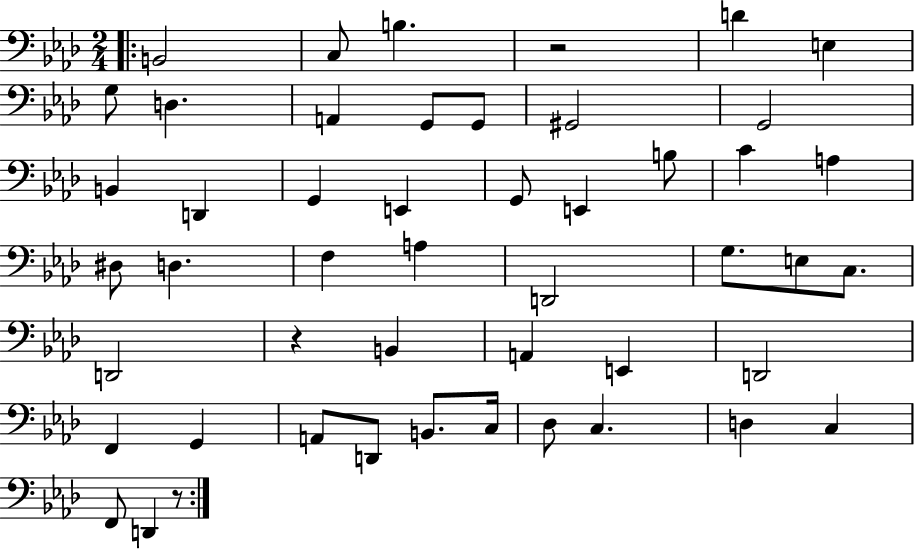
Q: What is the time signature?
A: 2/4